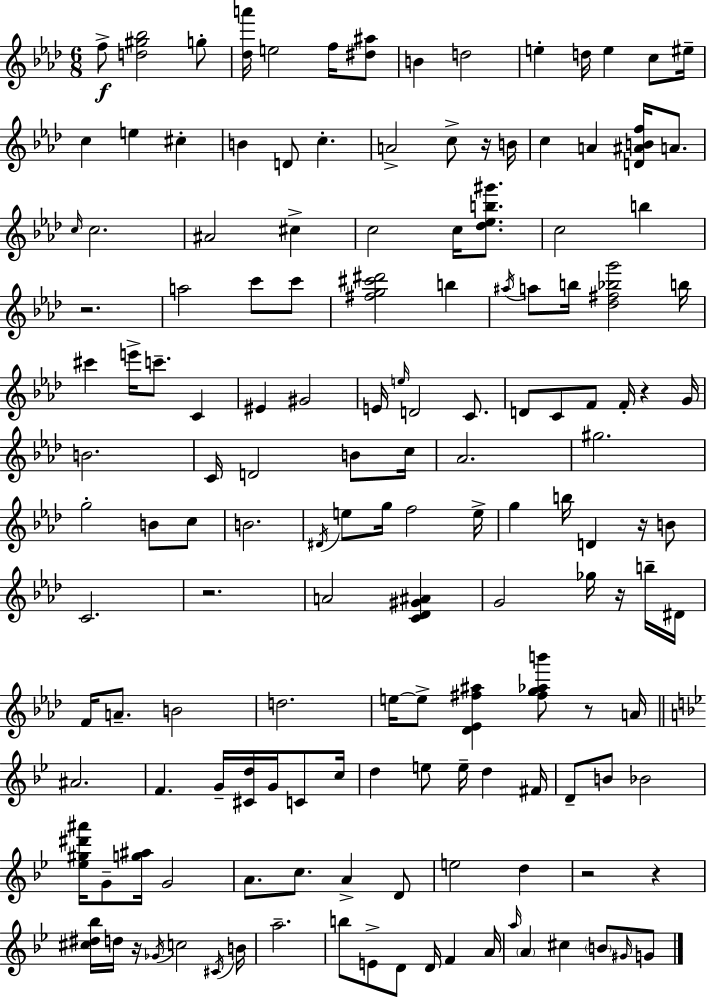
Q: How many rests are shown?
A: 10